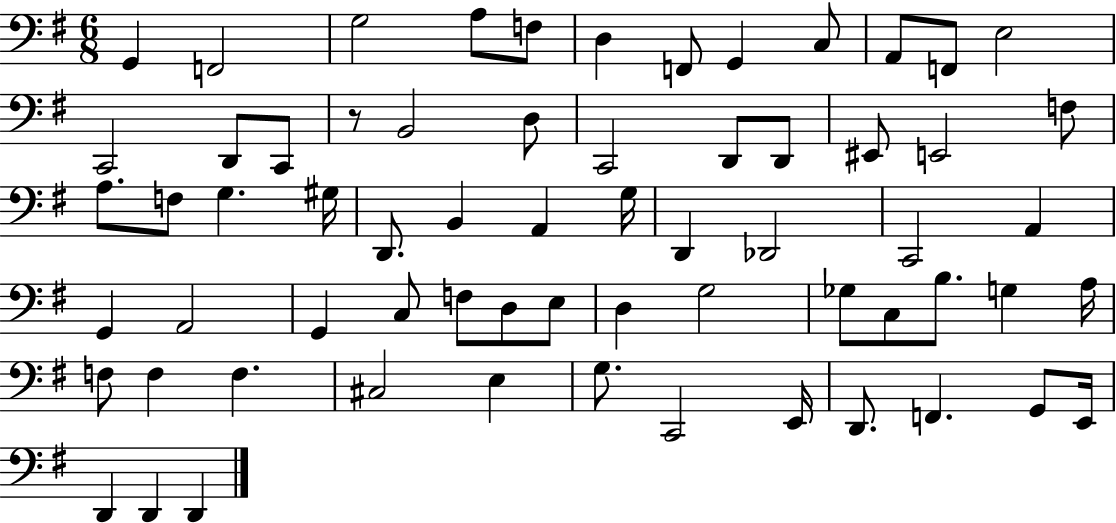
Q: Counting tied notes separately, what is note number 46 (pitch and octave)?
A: C3